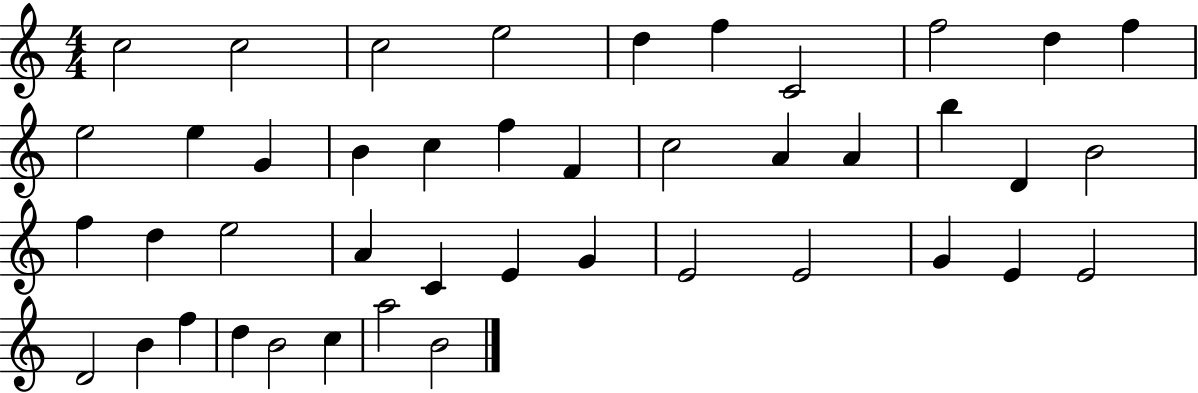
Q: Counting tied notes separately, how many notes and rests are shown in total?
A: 43